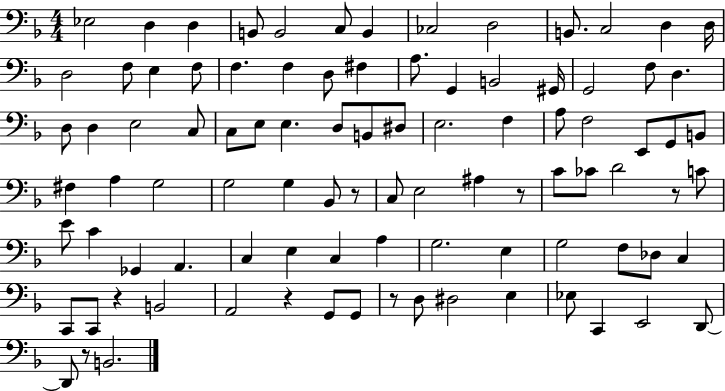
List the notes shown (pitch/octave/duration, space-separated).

Eb3/h D3/q D3/q B2/e B2/h C3/e B2/q Cb3/h D3/h B2/e. C3/h D3/q D3/s D3/h F3/e E3/q F3/e F3/q. F3/q D3/e F#3/q A3/e. G2/q B2/h G#2/s G2/h F3/e D3/q. D3/e D3/q E3/h C3/e C3/e E3/e E3/q. D3/e B2/e D#3/e E3/h. F3/q A3/e F3/h E2/e G2/e B2/e F#3/q A3/q G3/h G3/h G3/q Bb2/e R/e C3/e E3/h A#3/q R/e C4/e Cb4/e D4/h R/e C4/e E4/e C4/q Gb2/q A2/q. C3/q E3/q C3/q A3/q G3/h. E3/q G3/h F3/e Db3/e C3/q C2/e C2/e R/q B2/h A2/h R/q G2/e G2/e R/e D3/e D#3/h E3/q Eb3/e C2/q E2/h D2/e D2/e R/e B2/h.